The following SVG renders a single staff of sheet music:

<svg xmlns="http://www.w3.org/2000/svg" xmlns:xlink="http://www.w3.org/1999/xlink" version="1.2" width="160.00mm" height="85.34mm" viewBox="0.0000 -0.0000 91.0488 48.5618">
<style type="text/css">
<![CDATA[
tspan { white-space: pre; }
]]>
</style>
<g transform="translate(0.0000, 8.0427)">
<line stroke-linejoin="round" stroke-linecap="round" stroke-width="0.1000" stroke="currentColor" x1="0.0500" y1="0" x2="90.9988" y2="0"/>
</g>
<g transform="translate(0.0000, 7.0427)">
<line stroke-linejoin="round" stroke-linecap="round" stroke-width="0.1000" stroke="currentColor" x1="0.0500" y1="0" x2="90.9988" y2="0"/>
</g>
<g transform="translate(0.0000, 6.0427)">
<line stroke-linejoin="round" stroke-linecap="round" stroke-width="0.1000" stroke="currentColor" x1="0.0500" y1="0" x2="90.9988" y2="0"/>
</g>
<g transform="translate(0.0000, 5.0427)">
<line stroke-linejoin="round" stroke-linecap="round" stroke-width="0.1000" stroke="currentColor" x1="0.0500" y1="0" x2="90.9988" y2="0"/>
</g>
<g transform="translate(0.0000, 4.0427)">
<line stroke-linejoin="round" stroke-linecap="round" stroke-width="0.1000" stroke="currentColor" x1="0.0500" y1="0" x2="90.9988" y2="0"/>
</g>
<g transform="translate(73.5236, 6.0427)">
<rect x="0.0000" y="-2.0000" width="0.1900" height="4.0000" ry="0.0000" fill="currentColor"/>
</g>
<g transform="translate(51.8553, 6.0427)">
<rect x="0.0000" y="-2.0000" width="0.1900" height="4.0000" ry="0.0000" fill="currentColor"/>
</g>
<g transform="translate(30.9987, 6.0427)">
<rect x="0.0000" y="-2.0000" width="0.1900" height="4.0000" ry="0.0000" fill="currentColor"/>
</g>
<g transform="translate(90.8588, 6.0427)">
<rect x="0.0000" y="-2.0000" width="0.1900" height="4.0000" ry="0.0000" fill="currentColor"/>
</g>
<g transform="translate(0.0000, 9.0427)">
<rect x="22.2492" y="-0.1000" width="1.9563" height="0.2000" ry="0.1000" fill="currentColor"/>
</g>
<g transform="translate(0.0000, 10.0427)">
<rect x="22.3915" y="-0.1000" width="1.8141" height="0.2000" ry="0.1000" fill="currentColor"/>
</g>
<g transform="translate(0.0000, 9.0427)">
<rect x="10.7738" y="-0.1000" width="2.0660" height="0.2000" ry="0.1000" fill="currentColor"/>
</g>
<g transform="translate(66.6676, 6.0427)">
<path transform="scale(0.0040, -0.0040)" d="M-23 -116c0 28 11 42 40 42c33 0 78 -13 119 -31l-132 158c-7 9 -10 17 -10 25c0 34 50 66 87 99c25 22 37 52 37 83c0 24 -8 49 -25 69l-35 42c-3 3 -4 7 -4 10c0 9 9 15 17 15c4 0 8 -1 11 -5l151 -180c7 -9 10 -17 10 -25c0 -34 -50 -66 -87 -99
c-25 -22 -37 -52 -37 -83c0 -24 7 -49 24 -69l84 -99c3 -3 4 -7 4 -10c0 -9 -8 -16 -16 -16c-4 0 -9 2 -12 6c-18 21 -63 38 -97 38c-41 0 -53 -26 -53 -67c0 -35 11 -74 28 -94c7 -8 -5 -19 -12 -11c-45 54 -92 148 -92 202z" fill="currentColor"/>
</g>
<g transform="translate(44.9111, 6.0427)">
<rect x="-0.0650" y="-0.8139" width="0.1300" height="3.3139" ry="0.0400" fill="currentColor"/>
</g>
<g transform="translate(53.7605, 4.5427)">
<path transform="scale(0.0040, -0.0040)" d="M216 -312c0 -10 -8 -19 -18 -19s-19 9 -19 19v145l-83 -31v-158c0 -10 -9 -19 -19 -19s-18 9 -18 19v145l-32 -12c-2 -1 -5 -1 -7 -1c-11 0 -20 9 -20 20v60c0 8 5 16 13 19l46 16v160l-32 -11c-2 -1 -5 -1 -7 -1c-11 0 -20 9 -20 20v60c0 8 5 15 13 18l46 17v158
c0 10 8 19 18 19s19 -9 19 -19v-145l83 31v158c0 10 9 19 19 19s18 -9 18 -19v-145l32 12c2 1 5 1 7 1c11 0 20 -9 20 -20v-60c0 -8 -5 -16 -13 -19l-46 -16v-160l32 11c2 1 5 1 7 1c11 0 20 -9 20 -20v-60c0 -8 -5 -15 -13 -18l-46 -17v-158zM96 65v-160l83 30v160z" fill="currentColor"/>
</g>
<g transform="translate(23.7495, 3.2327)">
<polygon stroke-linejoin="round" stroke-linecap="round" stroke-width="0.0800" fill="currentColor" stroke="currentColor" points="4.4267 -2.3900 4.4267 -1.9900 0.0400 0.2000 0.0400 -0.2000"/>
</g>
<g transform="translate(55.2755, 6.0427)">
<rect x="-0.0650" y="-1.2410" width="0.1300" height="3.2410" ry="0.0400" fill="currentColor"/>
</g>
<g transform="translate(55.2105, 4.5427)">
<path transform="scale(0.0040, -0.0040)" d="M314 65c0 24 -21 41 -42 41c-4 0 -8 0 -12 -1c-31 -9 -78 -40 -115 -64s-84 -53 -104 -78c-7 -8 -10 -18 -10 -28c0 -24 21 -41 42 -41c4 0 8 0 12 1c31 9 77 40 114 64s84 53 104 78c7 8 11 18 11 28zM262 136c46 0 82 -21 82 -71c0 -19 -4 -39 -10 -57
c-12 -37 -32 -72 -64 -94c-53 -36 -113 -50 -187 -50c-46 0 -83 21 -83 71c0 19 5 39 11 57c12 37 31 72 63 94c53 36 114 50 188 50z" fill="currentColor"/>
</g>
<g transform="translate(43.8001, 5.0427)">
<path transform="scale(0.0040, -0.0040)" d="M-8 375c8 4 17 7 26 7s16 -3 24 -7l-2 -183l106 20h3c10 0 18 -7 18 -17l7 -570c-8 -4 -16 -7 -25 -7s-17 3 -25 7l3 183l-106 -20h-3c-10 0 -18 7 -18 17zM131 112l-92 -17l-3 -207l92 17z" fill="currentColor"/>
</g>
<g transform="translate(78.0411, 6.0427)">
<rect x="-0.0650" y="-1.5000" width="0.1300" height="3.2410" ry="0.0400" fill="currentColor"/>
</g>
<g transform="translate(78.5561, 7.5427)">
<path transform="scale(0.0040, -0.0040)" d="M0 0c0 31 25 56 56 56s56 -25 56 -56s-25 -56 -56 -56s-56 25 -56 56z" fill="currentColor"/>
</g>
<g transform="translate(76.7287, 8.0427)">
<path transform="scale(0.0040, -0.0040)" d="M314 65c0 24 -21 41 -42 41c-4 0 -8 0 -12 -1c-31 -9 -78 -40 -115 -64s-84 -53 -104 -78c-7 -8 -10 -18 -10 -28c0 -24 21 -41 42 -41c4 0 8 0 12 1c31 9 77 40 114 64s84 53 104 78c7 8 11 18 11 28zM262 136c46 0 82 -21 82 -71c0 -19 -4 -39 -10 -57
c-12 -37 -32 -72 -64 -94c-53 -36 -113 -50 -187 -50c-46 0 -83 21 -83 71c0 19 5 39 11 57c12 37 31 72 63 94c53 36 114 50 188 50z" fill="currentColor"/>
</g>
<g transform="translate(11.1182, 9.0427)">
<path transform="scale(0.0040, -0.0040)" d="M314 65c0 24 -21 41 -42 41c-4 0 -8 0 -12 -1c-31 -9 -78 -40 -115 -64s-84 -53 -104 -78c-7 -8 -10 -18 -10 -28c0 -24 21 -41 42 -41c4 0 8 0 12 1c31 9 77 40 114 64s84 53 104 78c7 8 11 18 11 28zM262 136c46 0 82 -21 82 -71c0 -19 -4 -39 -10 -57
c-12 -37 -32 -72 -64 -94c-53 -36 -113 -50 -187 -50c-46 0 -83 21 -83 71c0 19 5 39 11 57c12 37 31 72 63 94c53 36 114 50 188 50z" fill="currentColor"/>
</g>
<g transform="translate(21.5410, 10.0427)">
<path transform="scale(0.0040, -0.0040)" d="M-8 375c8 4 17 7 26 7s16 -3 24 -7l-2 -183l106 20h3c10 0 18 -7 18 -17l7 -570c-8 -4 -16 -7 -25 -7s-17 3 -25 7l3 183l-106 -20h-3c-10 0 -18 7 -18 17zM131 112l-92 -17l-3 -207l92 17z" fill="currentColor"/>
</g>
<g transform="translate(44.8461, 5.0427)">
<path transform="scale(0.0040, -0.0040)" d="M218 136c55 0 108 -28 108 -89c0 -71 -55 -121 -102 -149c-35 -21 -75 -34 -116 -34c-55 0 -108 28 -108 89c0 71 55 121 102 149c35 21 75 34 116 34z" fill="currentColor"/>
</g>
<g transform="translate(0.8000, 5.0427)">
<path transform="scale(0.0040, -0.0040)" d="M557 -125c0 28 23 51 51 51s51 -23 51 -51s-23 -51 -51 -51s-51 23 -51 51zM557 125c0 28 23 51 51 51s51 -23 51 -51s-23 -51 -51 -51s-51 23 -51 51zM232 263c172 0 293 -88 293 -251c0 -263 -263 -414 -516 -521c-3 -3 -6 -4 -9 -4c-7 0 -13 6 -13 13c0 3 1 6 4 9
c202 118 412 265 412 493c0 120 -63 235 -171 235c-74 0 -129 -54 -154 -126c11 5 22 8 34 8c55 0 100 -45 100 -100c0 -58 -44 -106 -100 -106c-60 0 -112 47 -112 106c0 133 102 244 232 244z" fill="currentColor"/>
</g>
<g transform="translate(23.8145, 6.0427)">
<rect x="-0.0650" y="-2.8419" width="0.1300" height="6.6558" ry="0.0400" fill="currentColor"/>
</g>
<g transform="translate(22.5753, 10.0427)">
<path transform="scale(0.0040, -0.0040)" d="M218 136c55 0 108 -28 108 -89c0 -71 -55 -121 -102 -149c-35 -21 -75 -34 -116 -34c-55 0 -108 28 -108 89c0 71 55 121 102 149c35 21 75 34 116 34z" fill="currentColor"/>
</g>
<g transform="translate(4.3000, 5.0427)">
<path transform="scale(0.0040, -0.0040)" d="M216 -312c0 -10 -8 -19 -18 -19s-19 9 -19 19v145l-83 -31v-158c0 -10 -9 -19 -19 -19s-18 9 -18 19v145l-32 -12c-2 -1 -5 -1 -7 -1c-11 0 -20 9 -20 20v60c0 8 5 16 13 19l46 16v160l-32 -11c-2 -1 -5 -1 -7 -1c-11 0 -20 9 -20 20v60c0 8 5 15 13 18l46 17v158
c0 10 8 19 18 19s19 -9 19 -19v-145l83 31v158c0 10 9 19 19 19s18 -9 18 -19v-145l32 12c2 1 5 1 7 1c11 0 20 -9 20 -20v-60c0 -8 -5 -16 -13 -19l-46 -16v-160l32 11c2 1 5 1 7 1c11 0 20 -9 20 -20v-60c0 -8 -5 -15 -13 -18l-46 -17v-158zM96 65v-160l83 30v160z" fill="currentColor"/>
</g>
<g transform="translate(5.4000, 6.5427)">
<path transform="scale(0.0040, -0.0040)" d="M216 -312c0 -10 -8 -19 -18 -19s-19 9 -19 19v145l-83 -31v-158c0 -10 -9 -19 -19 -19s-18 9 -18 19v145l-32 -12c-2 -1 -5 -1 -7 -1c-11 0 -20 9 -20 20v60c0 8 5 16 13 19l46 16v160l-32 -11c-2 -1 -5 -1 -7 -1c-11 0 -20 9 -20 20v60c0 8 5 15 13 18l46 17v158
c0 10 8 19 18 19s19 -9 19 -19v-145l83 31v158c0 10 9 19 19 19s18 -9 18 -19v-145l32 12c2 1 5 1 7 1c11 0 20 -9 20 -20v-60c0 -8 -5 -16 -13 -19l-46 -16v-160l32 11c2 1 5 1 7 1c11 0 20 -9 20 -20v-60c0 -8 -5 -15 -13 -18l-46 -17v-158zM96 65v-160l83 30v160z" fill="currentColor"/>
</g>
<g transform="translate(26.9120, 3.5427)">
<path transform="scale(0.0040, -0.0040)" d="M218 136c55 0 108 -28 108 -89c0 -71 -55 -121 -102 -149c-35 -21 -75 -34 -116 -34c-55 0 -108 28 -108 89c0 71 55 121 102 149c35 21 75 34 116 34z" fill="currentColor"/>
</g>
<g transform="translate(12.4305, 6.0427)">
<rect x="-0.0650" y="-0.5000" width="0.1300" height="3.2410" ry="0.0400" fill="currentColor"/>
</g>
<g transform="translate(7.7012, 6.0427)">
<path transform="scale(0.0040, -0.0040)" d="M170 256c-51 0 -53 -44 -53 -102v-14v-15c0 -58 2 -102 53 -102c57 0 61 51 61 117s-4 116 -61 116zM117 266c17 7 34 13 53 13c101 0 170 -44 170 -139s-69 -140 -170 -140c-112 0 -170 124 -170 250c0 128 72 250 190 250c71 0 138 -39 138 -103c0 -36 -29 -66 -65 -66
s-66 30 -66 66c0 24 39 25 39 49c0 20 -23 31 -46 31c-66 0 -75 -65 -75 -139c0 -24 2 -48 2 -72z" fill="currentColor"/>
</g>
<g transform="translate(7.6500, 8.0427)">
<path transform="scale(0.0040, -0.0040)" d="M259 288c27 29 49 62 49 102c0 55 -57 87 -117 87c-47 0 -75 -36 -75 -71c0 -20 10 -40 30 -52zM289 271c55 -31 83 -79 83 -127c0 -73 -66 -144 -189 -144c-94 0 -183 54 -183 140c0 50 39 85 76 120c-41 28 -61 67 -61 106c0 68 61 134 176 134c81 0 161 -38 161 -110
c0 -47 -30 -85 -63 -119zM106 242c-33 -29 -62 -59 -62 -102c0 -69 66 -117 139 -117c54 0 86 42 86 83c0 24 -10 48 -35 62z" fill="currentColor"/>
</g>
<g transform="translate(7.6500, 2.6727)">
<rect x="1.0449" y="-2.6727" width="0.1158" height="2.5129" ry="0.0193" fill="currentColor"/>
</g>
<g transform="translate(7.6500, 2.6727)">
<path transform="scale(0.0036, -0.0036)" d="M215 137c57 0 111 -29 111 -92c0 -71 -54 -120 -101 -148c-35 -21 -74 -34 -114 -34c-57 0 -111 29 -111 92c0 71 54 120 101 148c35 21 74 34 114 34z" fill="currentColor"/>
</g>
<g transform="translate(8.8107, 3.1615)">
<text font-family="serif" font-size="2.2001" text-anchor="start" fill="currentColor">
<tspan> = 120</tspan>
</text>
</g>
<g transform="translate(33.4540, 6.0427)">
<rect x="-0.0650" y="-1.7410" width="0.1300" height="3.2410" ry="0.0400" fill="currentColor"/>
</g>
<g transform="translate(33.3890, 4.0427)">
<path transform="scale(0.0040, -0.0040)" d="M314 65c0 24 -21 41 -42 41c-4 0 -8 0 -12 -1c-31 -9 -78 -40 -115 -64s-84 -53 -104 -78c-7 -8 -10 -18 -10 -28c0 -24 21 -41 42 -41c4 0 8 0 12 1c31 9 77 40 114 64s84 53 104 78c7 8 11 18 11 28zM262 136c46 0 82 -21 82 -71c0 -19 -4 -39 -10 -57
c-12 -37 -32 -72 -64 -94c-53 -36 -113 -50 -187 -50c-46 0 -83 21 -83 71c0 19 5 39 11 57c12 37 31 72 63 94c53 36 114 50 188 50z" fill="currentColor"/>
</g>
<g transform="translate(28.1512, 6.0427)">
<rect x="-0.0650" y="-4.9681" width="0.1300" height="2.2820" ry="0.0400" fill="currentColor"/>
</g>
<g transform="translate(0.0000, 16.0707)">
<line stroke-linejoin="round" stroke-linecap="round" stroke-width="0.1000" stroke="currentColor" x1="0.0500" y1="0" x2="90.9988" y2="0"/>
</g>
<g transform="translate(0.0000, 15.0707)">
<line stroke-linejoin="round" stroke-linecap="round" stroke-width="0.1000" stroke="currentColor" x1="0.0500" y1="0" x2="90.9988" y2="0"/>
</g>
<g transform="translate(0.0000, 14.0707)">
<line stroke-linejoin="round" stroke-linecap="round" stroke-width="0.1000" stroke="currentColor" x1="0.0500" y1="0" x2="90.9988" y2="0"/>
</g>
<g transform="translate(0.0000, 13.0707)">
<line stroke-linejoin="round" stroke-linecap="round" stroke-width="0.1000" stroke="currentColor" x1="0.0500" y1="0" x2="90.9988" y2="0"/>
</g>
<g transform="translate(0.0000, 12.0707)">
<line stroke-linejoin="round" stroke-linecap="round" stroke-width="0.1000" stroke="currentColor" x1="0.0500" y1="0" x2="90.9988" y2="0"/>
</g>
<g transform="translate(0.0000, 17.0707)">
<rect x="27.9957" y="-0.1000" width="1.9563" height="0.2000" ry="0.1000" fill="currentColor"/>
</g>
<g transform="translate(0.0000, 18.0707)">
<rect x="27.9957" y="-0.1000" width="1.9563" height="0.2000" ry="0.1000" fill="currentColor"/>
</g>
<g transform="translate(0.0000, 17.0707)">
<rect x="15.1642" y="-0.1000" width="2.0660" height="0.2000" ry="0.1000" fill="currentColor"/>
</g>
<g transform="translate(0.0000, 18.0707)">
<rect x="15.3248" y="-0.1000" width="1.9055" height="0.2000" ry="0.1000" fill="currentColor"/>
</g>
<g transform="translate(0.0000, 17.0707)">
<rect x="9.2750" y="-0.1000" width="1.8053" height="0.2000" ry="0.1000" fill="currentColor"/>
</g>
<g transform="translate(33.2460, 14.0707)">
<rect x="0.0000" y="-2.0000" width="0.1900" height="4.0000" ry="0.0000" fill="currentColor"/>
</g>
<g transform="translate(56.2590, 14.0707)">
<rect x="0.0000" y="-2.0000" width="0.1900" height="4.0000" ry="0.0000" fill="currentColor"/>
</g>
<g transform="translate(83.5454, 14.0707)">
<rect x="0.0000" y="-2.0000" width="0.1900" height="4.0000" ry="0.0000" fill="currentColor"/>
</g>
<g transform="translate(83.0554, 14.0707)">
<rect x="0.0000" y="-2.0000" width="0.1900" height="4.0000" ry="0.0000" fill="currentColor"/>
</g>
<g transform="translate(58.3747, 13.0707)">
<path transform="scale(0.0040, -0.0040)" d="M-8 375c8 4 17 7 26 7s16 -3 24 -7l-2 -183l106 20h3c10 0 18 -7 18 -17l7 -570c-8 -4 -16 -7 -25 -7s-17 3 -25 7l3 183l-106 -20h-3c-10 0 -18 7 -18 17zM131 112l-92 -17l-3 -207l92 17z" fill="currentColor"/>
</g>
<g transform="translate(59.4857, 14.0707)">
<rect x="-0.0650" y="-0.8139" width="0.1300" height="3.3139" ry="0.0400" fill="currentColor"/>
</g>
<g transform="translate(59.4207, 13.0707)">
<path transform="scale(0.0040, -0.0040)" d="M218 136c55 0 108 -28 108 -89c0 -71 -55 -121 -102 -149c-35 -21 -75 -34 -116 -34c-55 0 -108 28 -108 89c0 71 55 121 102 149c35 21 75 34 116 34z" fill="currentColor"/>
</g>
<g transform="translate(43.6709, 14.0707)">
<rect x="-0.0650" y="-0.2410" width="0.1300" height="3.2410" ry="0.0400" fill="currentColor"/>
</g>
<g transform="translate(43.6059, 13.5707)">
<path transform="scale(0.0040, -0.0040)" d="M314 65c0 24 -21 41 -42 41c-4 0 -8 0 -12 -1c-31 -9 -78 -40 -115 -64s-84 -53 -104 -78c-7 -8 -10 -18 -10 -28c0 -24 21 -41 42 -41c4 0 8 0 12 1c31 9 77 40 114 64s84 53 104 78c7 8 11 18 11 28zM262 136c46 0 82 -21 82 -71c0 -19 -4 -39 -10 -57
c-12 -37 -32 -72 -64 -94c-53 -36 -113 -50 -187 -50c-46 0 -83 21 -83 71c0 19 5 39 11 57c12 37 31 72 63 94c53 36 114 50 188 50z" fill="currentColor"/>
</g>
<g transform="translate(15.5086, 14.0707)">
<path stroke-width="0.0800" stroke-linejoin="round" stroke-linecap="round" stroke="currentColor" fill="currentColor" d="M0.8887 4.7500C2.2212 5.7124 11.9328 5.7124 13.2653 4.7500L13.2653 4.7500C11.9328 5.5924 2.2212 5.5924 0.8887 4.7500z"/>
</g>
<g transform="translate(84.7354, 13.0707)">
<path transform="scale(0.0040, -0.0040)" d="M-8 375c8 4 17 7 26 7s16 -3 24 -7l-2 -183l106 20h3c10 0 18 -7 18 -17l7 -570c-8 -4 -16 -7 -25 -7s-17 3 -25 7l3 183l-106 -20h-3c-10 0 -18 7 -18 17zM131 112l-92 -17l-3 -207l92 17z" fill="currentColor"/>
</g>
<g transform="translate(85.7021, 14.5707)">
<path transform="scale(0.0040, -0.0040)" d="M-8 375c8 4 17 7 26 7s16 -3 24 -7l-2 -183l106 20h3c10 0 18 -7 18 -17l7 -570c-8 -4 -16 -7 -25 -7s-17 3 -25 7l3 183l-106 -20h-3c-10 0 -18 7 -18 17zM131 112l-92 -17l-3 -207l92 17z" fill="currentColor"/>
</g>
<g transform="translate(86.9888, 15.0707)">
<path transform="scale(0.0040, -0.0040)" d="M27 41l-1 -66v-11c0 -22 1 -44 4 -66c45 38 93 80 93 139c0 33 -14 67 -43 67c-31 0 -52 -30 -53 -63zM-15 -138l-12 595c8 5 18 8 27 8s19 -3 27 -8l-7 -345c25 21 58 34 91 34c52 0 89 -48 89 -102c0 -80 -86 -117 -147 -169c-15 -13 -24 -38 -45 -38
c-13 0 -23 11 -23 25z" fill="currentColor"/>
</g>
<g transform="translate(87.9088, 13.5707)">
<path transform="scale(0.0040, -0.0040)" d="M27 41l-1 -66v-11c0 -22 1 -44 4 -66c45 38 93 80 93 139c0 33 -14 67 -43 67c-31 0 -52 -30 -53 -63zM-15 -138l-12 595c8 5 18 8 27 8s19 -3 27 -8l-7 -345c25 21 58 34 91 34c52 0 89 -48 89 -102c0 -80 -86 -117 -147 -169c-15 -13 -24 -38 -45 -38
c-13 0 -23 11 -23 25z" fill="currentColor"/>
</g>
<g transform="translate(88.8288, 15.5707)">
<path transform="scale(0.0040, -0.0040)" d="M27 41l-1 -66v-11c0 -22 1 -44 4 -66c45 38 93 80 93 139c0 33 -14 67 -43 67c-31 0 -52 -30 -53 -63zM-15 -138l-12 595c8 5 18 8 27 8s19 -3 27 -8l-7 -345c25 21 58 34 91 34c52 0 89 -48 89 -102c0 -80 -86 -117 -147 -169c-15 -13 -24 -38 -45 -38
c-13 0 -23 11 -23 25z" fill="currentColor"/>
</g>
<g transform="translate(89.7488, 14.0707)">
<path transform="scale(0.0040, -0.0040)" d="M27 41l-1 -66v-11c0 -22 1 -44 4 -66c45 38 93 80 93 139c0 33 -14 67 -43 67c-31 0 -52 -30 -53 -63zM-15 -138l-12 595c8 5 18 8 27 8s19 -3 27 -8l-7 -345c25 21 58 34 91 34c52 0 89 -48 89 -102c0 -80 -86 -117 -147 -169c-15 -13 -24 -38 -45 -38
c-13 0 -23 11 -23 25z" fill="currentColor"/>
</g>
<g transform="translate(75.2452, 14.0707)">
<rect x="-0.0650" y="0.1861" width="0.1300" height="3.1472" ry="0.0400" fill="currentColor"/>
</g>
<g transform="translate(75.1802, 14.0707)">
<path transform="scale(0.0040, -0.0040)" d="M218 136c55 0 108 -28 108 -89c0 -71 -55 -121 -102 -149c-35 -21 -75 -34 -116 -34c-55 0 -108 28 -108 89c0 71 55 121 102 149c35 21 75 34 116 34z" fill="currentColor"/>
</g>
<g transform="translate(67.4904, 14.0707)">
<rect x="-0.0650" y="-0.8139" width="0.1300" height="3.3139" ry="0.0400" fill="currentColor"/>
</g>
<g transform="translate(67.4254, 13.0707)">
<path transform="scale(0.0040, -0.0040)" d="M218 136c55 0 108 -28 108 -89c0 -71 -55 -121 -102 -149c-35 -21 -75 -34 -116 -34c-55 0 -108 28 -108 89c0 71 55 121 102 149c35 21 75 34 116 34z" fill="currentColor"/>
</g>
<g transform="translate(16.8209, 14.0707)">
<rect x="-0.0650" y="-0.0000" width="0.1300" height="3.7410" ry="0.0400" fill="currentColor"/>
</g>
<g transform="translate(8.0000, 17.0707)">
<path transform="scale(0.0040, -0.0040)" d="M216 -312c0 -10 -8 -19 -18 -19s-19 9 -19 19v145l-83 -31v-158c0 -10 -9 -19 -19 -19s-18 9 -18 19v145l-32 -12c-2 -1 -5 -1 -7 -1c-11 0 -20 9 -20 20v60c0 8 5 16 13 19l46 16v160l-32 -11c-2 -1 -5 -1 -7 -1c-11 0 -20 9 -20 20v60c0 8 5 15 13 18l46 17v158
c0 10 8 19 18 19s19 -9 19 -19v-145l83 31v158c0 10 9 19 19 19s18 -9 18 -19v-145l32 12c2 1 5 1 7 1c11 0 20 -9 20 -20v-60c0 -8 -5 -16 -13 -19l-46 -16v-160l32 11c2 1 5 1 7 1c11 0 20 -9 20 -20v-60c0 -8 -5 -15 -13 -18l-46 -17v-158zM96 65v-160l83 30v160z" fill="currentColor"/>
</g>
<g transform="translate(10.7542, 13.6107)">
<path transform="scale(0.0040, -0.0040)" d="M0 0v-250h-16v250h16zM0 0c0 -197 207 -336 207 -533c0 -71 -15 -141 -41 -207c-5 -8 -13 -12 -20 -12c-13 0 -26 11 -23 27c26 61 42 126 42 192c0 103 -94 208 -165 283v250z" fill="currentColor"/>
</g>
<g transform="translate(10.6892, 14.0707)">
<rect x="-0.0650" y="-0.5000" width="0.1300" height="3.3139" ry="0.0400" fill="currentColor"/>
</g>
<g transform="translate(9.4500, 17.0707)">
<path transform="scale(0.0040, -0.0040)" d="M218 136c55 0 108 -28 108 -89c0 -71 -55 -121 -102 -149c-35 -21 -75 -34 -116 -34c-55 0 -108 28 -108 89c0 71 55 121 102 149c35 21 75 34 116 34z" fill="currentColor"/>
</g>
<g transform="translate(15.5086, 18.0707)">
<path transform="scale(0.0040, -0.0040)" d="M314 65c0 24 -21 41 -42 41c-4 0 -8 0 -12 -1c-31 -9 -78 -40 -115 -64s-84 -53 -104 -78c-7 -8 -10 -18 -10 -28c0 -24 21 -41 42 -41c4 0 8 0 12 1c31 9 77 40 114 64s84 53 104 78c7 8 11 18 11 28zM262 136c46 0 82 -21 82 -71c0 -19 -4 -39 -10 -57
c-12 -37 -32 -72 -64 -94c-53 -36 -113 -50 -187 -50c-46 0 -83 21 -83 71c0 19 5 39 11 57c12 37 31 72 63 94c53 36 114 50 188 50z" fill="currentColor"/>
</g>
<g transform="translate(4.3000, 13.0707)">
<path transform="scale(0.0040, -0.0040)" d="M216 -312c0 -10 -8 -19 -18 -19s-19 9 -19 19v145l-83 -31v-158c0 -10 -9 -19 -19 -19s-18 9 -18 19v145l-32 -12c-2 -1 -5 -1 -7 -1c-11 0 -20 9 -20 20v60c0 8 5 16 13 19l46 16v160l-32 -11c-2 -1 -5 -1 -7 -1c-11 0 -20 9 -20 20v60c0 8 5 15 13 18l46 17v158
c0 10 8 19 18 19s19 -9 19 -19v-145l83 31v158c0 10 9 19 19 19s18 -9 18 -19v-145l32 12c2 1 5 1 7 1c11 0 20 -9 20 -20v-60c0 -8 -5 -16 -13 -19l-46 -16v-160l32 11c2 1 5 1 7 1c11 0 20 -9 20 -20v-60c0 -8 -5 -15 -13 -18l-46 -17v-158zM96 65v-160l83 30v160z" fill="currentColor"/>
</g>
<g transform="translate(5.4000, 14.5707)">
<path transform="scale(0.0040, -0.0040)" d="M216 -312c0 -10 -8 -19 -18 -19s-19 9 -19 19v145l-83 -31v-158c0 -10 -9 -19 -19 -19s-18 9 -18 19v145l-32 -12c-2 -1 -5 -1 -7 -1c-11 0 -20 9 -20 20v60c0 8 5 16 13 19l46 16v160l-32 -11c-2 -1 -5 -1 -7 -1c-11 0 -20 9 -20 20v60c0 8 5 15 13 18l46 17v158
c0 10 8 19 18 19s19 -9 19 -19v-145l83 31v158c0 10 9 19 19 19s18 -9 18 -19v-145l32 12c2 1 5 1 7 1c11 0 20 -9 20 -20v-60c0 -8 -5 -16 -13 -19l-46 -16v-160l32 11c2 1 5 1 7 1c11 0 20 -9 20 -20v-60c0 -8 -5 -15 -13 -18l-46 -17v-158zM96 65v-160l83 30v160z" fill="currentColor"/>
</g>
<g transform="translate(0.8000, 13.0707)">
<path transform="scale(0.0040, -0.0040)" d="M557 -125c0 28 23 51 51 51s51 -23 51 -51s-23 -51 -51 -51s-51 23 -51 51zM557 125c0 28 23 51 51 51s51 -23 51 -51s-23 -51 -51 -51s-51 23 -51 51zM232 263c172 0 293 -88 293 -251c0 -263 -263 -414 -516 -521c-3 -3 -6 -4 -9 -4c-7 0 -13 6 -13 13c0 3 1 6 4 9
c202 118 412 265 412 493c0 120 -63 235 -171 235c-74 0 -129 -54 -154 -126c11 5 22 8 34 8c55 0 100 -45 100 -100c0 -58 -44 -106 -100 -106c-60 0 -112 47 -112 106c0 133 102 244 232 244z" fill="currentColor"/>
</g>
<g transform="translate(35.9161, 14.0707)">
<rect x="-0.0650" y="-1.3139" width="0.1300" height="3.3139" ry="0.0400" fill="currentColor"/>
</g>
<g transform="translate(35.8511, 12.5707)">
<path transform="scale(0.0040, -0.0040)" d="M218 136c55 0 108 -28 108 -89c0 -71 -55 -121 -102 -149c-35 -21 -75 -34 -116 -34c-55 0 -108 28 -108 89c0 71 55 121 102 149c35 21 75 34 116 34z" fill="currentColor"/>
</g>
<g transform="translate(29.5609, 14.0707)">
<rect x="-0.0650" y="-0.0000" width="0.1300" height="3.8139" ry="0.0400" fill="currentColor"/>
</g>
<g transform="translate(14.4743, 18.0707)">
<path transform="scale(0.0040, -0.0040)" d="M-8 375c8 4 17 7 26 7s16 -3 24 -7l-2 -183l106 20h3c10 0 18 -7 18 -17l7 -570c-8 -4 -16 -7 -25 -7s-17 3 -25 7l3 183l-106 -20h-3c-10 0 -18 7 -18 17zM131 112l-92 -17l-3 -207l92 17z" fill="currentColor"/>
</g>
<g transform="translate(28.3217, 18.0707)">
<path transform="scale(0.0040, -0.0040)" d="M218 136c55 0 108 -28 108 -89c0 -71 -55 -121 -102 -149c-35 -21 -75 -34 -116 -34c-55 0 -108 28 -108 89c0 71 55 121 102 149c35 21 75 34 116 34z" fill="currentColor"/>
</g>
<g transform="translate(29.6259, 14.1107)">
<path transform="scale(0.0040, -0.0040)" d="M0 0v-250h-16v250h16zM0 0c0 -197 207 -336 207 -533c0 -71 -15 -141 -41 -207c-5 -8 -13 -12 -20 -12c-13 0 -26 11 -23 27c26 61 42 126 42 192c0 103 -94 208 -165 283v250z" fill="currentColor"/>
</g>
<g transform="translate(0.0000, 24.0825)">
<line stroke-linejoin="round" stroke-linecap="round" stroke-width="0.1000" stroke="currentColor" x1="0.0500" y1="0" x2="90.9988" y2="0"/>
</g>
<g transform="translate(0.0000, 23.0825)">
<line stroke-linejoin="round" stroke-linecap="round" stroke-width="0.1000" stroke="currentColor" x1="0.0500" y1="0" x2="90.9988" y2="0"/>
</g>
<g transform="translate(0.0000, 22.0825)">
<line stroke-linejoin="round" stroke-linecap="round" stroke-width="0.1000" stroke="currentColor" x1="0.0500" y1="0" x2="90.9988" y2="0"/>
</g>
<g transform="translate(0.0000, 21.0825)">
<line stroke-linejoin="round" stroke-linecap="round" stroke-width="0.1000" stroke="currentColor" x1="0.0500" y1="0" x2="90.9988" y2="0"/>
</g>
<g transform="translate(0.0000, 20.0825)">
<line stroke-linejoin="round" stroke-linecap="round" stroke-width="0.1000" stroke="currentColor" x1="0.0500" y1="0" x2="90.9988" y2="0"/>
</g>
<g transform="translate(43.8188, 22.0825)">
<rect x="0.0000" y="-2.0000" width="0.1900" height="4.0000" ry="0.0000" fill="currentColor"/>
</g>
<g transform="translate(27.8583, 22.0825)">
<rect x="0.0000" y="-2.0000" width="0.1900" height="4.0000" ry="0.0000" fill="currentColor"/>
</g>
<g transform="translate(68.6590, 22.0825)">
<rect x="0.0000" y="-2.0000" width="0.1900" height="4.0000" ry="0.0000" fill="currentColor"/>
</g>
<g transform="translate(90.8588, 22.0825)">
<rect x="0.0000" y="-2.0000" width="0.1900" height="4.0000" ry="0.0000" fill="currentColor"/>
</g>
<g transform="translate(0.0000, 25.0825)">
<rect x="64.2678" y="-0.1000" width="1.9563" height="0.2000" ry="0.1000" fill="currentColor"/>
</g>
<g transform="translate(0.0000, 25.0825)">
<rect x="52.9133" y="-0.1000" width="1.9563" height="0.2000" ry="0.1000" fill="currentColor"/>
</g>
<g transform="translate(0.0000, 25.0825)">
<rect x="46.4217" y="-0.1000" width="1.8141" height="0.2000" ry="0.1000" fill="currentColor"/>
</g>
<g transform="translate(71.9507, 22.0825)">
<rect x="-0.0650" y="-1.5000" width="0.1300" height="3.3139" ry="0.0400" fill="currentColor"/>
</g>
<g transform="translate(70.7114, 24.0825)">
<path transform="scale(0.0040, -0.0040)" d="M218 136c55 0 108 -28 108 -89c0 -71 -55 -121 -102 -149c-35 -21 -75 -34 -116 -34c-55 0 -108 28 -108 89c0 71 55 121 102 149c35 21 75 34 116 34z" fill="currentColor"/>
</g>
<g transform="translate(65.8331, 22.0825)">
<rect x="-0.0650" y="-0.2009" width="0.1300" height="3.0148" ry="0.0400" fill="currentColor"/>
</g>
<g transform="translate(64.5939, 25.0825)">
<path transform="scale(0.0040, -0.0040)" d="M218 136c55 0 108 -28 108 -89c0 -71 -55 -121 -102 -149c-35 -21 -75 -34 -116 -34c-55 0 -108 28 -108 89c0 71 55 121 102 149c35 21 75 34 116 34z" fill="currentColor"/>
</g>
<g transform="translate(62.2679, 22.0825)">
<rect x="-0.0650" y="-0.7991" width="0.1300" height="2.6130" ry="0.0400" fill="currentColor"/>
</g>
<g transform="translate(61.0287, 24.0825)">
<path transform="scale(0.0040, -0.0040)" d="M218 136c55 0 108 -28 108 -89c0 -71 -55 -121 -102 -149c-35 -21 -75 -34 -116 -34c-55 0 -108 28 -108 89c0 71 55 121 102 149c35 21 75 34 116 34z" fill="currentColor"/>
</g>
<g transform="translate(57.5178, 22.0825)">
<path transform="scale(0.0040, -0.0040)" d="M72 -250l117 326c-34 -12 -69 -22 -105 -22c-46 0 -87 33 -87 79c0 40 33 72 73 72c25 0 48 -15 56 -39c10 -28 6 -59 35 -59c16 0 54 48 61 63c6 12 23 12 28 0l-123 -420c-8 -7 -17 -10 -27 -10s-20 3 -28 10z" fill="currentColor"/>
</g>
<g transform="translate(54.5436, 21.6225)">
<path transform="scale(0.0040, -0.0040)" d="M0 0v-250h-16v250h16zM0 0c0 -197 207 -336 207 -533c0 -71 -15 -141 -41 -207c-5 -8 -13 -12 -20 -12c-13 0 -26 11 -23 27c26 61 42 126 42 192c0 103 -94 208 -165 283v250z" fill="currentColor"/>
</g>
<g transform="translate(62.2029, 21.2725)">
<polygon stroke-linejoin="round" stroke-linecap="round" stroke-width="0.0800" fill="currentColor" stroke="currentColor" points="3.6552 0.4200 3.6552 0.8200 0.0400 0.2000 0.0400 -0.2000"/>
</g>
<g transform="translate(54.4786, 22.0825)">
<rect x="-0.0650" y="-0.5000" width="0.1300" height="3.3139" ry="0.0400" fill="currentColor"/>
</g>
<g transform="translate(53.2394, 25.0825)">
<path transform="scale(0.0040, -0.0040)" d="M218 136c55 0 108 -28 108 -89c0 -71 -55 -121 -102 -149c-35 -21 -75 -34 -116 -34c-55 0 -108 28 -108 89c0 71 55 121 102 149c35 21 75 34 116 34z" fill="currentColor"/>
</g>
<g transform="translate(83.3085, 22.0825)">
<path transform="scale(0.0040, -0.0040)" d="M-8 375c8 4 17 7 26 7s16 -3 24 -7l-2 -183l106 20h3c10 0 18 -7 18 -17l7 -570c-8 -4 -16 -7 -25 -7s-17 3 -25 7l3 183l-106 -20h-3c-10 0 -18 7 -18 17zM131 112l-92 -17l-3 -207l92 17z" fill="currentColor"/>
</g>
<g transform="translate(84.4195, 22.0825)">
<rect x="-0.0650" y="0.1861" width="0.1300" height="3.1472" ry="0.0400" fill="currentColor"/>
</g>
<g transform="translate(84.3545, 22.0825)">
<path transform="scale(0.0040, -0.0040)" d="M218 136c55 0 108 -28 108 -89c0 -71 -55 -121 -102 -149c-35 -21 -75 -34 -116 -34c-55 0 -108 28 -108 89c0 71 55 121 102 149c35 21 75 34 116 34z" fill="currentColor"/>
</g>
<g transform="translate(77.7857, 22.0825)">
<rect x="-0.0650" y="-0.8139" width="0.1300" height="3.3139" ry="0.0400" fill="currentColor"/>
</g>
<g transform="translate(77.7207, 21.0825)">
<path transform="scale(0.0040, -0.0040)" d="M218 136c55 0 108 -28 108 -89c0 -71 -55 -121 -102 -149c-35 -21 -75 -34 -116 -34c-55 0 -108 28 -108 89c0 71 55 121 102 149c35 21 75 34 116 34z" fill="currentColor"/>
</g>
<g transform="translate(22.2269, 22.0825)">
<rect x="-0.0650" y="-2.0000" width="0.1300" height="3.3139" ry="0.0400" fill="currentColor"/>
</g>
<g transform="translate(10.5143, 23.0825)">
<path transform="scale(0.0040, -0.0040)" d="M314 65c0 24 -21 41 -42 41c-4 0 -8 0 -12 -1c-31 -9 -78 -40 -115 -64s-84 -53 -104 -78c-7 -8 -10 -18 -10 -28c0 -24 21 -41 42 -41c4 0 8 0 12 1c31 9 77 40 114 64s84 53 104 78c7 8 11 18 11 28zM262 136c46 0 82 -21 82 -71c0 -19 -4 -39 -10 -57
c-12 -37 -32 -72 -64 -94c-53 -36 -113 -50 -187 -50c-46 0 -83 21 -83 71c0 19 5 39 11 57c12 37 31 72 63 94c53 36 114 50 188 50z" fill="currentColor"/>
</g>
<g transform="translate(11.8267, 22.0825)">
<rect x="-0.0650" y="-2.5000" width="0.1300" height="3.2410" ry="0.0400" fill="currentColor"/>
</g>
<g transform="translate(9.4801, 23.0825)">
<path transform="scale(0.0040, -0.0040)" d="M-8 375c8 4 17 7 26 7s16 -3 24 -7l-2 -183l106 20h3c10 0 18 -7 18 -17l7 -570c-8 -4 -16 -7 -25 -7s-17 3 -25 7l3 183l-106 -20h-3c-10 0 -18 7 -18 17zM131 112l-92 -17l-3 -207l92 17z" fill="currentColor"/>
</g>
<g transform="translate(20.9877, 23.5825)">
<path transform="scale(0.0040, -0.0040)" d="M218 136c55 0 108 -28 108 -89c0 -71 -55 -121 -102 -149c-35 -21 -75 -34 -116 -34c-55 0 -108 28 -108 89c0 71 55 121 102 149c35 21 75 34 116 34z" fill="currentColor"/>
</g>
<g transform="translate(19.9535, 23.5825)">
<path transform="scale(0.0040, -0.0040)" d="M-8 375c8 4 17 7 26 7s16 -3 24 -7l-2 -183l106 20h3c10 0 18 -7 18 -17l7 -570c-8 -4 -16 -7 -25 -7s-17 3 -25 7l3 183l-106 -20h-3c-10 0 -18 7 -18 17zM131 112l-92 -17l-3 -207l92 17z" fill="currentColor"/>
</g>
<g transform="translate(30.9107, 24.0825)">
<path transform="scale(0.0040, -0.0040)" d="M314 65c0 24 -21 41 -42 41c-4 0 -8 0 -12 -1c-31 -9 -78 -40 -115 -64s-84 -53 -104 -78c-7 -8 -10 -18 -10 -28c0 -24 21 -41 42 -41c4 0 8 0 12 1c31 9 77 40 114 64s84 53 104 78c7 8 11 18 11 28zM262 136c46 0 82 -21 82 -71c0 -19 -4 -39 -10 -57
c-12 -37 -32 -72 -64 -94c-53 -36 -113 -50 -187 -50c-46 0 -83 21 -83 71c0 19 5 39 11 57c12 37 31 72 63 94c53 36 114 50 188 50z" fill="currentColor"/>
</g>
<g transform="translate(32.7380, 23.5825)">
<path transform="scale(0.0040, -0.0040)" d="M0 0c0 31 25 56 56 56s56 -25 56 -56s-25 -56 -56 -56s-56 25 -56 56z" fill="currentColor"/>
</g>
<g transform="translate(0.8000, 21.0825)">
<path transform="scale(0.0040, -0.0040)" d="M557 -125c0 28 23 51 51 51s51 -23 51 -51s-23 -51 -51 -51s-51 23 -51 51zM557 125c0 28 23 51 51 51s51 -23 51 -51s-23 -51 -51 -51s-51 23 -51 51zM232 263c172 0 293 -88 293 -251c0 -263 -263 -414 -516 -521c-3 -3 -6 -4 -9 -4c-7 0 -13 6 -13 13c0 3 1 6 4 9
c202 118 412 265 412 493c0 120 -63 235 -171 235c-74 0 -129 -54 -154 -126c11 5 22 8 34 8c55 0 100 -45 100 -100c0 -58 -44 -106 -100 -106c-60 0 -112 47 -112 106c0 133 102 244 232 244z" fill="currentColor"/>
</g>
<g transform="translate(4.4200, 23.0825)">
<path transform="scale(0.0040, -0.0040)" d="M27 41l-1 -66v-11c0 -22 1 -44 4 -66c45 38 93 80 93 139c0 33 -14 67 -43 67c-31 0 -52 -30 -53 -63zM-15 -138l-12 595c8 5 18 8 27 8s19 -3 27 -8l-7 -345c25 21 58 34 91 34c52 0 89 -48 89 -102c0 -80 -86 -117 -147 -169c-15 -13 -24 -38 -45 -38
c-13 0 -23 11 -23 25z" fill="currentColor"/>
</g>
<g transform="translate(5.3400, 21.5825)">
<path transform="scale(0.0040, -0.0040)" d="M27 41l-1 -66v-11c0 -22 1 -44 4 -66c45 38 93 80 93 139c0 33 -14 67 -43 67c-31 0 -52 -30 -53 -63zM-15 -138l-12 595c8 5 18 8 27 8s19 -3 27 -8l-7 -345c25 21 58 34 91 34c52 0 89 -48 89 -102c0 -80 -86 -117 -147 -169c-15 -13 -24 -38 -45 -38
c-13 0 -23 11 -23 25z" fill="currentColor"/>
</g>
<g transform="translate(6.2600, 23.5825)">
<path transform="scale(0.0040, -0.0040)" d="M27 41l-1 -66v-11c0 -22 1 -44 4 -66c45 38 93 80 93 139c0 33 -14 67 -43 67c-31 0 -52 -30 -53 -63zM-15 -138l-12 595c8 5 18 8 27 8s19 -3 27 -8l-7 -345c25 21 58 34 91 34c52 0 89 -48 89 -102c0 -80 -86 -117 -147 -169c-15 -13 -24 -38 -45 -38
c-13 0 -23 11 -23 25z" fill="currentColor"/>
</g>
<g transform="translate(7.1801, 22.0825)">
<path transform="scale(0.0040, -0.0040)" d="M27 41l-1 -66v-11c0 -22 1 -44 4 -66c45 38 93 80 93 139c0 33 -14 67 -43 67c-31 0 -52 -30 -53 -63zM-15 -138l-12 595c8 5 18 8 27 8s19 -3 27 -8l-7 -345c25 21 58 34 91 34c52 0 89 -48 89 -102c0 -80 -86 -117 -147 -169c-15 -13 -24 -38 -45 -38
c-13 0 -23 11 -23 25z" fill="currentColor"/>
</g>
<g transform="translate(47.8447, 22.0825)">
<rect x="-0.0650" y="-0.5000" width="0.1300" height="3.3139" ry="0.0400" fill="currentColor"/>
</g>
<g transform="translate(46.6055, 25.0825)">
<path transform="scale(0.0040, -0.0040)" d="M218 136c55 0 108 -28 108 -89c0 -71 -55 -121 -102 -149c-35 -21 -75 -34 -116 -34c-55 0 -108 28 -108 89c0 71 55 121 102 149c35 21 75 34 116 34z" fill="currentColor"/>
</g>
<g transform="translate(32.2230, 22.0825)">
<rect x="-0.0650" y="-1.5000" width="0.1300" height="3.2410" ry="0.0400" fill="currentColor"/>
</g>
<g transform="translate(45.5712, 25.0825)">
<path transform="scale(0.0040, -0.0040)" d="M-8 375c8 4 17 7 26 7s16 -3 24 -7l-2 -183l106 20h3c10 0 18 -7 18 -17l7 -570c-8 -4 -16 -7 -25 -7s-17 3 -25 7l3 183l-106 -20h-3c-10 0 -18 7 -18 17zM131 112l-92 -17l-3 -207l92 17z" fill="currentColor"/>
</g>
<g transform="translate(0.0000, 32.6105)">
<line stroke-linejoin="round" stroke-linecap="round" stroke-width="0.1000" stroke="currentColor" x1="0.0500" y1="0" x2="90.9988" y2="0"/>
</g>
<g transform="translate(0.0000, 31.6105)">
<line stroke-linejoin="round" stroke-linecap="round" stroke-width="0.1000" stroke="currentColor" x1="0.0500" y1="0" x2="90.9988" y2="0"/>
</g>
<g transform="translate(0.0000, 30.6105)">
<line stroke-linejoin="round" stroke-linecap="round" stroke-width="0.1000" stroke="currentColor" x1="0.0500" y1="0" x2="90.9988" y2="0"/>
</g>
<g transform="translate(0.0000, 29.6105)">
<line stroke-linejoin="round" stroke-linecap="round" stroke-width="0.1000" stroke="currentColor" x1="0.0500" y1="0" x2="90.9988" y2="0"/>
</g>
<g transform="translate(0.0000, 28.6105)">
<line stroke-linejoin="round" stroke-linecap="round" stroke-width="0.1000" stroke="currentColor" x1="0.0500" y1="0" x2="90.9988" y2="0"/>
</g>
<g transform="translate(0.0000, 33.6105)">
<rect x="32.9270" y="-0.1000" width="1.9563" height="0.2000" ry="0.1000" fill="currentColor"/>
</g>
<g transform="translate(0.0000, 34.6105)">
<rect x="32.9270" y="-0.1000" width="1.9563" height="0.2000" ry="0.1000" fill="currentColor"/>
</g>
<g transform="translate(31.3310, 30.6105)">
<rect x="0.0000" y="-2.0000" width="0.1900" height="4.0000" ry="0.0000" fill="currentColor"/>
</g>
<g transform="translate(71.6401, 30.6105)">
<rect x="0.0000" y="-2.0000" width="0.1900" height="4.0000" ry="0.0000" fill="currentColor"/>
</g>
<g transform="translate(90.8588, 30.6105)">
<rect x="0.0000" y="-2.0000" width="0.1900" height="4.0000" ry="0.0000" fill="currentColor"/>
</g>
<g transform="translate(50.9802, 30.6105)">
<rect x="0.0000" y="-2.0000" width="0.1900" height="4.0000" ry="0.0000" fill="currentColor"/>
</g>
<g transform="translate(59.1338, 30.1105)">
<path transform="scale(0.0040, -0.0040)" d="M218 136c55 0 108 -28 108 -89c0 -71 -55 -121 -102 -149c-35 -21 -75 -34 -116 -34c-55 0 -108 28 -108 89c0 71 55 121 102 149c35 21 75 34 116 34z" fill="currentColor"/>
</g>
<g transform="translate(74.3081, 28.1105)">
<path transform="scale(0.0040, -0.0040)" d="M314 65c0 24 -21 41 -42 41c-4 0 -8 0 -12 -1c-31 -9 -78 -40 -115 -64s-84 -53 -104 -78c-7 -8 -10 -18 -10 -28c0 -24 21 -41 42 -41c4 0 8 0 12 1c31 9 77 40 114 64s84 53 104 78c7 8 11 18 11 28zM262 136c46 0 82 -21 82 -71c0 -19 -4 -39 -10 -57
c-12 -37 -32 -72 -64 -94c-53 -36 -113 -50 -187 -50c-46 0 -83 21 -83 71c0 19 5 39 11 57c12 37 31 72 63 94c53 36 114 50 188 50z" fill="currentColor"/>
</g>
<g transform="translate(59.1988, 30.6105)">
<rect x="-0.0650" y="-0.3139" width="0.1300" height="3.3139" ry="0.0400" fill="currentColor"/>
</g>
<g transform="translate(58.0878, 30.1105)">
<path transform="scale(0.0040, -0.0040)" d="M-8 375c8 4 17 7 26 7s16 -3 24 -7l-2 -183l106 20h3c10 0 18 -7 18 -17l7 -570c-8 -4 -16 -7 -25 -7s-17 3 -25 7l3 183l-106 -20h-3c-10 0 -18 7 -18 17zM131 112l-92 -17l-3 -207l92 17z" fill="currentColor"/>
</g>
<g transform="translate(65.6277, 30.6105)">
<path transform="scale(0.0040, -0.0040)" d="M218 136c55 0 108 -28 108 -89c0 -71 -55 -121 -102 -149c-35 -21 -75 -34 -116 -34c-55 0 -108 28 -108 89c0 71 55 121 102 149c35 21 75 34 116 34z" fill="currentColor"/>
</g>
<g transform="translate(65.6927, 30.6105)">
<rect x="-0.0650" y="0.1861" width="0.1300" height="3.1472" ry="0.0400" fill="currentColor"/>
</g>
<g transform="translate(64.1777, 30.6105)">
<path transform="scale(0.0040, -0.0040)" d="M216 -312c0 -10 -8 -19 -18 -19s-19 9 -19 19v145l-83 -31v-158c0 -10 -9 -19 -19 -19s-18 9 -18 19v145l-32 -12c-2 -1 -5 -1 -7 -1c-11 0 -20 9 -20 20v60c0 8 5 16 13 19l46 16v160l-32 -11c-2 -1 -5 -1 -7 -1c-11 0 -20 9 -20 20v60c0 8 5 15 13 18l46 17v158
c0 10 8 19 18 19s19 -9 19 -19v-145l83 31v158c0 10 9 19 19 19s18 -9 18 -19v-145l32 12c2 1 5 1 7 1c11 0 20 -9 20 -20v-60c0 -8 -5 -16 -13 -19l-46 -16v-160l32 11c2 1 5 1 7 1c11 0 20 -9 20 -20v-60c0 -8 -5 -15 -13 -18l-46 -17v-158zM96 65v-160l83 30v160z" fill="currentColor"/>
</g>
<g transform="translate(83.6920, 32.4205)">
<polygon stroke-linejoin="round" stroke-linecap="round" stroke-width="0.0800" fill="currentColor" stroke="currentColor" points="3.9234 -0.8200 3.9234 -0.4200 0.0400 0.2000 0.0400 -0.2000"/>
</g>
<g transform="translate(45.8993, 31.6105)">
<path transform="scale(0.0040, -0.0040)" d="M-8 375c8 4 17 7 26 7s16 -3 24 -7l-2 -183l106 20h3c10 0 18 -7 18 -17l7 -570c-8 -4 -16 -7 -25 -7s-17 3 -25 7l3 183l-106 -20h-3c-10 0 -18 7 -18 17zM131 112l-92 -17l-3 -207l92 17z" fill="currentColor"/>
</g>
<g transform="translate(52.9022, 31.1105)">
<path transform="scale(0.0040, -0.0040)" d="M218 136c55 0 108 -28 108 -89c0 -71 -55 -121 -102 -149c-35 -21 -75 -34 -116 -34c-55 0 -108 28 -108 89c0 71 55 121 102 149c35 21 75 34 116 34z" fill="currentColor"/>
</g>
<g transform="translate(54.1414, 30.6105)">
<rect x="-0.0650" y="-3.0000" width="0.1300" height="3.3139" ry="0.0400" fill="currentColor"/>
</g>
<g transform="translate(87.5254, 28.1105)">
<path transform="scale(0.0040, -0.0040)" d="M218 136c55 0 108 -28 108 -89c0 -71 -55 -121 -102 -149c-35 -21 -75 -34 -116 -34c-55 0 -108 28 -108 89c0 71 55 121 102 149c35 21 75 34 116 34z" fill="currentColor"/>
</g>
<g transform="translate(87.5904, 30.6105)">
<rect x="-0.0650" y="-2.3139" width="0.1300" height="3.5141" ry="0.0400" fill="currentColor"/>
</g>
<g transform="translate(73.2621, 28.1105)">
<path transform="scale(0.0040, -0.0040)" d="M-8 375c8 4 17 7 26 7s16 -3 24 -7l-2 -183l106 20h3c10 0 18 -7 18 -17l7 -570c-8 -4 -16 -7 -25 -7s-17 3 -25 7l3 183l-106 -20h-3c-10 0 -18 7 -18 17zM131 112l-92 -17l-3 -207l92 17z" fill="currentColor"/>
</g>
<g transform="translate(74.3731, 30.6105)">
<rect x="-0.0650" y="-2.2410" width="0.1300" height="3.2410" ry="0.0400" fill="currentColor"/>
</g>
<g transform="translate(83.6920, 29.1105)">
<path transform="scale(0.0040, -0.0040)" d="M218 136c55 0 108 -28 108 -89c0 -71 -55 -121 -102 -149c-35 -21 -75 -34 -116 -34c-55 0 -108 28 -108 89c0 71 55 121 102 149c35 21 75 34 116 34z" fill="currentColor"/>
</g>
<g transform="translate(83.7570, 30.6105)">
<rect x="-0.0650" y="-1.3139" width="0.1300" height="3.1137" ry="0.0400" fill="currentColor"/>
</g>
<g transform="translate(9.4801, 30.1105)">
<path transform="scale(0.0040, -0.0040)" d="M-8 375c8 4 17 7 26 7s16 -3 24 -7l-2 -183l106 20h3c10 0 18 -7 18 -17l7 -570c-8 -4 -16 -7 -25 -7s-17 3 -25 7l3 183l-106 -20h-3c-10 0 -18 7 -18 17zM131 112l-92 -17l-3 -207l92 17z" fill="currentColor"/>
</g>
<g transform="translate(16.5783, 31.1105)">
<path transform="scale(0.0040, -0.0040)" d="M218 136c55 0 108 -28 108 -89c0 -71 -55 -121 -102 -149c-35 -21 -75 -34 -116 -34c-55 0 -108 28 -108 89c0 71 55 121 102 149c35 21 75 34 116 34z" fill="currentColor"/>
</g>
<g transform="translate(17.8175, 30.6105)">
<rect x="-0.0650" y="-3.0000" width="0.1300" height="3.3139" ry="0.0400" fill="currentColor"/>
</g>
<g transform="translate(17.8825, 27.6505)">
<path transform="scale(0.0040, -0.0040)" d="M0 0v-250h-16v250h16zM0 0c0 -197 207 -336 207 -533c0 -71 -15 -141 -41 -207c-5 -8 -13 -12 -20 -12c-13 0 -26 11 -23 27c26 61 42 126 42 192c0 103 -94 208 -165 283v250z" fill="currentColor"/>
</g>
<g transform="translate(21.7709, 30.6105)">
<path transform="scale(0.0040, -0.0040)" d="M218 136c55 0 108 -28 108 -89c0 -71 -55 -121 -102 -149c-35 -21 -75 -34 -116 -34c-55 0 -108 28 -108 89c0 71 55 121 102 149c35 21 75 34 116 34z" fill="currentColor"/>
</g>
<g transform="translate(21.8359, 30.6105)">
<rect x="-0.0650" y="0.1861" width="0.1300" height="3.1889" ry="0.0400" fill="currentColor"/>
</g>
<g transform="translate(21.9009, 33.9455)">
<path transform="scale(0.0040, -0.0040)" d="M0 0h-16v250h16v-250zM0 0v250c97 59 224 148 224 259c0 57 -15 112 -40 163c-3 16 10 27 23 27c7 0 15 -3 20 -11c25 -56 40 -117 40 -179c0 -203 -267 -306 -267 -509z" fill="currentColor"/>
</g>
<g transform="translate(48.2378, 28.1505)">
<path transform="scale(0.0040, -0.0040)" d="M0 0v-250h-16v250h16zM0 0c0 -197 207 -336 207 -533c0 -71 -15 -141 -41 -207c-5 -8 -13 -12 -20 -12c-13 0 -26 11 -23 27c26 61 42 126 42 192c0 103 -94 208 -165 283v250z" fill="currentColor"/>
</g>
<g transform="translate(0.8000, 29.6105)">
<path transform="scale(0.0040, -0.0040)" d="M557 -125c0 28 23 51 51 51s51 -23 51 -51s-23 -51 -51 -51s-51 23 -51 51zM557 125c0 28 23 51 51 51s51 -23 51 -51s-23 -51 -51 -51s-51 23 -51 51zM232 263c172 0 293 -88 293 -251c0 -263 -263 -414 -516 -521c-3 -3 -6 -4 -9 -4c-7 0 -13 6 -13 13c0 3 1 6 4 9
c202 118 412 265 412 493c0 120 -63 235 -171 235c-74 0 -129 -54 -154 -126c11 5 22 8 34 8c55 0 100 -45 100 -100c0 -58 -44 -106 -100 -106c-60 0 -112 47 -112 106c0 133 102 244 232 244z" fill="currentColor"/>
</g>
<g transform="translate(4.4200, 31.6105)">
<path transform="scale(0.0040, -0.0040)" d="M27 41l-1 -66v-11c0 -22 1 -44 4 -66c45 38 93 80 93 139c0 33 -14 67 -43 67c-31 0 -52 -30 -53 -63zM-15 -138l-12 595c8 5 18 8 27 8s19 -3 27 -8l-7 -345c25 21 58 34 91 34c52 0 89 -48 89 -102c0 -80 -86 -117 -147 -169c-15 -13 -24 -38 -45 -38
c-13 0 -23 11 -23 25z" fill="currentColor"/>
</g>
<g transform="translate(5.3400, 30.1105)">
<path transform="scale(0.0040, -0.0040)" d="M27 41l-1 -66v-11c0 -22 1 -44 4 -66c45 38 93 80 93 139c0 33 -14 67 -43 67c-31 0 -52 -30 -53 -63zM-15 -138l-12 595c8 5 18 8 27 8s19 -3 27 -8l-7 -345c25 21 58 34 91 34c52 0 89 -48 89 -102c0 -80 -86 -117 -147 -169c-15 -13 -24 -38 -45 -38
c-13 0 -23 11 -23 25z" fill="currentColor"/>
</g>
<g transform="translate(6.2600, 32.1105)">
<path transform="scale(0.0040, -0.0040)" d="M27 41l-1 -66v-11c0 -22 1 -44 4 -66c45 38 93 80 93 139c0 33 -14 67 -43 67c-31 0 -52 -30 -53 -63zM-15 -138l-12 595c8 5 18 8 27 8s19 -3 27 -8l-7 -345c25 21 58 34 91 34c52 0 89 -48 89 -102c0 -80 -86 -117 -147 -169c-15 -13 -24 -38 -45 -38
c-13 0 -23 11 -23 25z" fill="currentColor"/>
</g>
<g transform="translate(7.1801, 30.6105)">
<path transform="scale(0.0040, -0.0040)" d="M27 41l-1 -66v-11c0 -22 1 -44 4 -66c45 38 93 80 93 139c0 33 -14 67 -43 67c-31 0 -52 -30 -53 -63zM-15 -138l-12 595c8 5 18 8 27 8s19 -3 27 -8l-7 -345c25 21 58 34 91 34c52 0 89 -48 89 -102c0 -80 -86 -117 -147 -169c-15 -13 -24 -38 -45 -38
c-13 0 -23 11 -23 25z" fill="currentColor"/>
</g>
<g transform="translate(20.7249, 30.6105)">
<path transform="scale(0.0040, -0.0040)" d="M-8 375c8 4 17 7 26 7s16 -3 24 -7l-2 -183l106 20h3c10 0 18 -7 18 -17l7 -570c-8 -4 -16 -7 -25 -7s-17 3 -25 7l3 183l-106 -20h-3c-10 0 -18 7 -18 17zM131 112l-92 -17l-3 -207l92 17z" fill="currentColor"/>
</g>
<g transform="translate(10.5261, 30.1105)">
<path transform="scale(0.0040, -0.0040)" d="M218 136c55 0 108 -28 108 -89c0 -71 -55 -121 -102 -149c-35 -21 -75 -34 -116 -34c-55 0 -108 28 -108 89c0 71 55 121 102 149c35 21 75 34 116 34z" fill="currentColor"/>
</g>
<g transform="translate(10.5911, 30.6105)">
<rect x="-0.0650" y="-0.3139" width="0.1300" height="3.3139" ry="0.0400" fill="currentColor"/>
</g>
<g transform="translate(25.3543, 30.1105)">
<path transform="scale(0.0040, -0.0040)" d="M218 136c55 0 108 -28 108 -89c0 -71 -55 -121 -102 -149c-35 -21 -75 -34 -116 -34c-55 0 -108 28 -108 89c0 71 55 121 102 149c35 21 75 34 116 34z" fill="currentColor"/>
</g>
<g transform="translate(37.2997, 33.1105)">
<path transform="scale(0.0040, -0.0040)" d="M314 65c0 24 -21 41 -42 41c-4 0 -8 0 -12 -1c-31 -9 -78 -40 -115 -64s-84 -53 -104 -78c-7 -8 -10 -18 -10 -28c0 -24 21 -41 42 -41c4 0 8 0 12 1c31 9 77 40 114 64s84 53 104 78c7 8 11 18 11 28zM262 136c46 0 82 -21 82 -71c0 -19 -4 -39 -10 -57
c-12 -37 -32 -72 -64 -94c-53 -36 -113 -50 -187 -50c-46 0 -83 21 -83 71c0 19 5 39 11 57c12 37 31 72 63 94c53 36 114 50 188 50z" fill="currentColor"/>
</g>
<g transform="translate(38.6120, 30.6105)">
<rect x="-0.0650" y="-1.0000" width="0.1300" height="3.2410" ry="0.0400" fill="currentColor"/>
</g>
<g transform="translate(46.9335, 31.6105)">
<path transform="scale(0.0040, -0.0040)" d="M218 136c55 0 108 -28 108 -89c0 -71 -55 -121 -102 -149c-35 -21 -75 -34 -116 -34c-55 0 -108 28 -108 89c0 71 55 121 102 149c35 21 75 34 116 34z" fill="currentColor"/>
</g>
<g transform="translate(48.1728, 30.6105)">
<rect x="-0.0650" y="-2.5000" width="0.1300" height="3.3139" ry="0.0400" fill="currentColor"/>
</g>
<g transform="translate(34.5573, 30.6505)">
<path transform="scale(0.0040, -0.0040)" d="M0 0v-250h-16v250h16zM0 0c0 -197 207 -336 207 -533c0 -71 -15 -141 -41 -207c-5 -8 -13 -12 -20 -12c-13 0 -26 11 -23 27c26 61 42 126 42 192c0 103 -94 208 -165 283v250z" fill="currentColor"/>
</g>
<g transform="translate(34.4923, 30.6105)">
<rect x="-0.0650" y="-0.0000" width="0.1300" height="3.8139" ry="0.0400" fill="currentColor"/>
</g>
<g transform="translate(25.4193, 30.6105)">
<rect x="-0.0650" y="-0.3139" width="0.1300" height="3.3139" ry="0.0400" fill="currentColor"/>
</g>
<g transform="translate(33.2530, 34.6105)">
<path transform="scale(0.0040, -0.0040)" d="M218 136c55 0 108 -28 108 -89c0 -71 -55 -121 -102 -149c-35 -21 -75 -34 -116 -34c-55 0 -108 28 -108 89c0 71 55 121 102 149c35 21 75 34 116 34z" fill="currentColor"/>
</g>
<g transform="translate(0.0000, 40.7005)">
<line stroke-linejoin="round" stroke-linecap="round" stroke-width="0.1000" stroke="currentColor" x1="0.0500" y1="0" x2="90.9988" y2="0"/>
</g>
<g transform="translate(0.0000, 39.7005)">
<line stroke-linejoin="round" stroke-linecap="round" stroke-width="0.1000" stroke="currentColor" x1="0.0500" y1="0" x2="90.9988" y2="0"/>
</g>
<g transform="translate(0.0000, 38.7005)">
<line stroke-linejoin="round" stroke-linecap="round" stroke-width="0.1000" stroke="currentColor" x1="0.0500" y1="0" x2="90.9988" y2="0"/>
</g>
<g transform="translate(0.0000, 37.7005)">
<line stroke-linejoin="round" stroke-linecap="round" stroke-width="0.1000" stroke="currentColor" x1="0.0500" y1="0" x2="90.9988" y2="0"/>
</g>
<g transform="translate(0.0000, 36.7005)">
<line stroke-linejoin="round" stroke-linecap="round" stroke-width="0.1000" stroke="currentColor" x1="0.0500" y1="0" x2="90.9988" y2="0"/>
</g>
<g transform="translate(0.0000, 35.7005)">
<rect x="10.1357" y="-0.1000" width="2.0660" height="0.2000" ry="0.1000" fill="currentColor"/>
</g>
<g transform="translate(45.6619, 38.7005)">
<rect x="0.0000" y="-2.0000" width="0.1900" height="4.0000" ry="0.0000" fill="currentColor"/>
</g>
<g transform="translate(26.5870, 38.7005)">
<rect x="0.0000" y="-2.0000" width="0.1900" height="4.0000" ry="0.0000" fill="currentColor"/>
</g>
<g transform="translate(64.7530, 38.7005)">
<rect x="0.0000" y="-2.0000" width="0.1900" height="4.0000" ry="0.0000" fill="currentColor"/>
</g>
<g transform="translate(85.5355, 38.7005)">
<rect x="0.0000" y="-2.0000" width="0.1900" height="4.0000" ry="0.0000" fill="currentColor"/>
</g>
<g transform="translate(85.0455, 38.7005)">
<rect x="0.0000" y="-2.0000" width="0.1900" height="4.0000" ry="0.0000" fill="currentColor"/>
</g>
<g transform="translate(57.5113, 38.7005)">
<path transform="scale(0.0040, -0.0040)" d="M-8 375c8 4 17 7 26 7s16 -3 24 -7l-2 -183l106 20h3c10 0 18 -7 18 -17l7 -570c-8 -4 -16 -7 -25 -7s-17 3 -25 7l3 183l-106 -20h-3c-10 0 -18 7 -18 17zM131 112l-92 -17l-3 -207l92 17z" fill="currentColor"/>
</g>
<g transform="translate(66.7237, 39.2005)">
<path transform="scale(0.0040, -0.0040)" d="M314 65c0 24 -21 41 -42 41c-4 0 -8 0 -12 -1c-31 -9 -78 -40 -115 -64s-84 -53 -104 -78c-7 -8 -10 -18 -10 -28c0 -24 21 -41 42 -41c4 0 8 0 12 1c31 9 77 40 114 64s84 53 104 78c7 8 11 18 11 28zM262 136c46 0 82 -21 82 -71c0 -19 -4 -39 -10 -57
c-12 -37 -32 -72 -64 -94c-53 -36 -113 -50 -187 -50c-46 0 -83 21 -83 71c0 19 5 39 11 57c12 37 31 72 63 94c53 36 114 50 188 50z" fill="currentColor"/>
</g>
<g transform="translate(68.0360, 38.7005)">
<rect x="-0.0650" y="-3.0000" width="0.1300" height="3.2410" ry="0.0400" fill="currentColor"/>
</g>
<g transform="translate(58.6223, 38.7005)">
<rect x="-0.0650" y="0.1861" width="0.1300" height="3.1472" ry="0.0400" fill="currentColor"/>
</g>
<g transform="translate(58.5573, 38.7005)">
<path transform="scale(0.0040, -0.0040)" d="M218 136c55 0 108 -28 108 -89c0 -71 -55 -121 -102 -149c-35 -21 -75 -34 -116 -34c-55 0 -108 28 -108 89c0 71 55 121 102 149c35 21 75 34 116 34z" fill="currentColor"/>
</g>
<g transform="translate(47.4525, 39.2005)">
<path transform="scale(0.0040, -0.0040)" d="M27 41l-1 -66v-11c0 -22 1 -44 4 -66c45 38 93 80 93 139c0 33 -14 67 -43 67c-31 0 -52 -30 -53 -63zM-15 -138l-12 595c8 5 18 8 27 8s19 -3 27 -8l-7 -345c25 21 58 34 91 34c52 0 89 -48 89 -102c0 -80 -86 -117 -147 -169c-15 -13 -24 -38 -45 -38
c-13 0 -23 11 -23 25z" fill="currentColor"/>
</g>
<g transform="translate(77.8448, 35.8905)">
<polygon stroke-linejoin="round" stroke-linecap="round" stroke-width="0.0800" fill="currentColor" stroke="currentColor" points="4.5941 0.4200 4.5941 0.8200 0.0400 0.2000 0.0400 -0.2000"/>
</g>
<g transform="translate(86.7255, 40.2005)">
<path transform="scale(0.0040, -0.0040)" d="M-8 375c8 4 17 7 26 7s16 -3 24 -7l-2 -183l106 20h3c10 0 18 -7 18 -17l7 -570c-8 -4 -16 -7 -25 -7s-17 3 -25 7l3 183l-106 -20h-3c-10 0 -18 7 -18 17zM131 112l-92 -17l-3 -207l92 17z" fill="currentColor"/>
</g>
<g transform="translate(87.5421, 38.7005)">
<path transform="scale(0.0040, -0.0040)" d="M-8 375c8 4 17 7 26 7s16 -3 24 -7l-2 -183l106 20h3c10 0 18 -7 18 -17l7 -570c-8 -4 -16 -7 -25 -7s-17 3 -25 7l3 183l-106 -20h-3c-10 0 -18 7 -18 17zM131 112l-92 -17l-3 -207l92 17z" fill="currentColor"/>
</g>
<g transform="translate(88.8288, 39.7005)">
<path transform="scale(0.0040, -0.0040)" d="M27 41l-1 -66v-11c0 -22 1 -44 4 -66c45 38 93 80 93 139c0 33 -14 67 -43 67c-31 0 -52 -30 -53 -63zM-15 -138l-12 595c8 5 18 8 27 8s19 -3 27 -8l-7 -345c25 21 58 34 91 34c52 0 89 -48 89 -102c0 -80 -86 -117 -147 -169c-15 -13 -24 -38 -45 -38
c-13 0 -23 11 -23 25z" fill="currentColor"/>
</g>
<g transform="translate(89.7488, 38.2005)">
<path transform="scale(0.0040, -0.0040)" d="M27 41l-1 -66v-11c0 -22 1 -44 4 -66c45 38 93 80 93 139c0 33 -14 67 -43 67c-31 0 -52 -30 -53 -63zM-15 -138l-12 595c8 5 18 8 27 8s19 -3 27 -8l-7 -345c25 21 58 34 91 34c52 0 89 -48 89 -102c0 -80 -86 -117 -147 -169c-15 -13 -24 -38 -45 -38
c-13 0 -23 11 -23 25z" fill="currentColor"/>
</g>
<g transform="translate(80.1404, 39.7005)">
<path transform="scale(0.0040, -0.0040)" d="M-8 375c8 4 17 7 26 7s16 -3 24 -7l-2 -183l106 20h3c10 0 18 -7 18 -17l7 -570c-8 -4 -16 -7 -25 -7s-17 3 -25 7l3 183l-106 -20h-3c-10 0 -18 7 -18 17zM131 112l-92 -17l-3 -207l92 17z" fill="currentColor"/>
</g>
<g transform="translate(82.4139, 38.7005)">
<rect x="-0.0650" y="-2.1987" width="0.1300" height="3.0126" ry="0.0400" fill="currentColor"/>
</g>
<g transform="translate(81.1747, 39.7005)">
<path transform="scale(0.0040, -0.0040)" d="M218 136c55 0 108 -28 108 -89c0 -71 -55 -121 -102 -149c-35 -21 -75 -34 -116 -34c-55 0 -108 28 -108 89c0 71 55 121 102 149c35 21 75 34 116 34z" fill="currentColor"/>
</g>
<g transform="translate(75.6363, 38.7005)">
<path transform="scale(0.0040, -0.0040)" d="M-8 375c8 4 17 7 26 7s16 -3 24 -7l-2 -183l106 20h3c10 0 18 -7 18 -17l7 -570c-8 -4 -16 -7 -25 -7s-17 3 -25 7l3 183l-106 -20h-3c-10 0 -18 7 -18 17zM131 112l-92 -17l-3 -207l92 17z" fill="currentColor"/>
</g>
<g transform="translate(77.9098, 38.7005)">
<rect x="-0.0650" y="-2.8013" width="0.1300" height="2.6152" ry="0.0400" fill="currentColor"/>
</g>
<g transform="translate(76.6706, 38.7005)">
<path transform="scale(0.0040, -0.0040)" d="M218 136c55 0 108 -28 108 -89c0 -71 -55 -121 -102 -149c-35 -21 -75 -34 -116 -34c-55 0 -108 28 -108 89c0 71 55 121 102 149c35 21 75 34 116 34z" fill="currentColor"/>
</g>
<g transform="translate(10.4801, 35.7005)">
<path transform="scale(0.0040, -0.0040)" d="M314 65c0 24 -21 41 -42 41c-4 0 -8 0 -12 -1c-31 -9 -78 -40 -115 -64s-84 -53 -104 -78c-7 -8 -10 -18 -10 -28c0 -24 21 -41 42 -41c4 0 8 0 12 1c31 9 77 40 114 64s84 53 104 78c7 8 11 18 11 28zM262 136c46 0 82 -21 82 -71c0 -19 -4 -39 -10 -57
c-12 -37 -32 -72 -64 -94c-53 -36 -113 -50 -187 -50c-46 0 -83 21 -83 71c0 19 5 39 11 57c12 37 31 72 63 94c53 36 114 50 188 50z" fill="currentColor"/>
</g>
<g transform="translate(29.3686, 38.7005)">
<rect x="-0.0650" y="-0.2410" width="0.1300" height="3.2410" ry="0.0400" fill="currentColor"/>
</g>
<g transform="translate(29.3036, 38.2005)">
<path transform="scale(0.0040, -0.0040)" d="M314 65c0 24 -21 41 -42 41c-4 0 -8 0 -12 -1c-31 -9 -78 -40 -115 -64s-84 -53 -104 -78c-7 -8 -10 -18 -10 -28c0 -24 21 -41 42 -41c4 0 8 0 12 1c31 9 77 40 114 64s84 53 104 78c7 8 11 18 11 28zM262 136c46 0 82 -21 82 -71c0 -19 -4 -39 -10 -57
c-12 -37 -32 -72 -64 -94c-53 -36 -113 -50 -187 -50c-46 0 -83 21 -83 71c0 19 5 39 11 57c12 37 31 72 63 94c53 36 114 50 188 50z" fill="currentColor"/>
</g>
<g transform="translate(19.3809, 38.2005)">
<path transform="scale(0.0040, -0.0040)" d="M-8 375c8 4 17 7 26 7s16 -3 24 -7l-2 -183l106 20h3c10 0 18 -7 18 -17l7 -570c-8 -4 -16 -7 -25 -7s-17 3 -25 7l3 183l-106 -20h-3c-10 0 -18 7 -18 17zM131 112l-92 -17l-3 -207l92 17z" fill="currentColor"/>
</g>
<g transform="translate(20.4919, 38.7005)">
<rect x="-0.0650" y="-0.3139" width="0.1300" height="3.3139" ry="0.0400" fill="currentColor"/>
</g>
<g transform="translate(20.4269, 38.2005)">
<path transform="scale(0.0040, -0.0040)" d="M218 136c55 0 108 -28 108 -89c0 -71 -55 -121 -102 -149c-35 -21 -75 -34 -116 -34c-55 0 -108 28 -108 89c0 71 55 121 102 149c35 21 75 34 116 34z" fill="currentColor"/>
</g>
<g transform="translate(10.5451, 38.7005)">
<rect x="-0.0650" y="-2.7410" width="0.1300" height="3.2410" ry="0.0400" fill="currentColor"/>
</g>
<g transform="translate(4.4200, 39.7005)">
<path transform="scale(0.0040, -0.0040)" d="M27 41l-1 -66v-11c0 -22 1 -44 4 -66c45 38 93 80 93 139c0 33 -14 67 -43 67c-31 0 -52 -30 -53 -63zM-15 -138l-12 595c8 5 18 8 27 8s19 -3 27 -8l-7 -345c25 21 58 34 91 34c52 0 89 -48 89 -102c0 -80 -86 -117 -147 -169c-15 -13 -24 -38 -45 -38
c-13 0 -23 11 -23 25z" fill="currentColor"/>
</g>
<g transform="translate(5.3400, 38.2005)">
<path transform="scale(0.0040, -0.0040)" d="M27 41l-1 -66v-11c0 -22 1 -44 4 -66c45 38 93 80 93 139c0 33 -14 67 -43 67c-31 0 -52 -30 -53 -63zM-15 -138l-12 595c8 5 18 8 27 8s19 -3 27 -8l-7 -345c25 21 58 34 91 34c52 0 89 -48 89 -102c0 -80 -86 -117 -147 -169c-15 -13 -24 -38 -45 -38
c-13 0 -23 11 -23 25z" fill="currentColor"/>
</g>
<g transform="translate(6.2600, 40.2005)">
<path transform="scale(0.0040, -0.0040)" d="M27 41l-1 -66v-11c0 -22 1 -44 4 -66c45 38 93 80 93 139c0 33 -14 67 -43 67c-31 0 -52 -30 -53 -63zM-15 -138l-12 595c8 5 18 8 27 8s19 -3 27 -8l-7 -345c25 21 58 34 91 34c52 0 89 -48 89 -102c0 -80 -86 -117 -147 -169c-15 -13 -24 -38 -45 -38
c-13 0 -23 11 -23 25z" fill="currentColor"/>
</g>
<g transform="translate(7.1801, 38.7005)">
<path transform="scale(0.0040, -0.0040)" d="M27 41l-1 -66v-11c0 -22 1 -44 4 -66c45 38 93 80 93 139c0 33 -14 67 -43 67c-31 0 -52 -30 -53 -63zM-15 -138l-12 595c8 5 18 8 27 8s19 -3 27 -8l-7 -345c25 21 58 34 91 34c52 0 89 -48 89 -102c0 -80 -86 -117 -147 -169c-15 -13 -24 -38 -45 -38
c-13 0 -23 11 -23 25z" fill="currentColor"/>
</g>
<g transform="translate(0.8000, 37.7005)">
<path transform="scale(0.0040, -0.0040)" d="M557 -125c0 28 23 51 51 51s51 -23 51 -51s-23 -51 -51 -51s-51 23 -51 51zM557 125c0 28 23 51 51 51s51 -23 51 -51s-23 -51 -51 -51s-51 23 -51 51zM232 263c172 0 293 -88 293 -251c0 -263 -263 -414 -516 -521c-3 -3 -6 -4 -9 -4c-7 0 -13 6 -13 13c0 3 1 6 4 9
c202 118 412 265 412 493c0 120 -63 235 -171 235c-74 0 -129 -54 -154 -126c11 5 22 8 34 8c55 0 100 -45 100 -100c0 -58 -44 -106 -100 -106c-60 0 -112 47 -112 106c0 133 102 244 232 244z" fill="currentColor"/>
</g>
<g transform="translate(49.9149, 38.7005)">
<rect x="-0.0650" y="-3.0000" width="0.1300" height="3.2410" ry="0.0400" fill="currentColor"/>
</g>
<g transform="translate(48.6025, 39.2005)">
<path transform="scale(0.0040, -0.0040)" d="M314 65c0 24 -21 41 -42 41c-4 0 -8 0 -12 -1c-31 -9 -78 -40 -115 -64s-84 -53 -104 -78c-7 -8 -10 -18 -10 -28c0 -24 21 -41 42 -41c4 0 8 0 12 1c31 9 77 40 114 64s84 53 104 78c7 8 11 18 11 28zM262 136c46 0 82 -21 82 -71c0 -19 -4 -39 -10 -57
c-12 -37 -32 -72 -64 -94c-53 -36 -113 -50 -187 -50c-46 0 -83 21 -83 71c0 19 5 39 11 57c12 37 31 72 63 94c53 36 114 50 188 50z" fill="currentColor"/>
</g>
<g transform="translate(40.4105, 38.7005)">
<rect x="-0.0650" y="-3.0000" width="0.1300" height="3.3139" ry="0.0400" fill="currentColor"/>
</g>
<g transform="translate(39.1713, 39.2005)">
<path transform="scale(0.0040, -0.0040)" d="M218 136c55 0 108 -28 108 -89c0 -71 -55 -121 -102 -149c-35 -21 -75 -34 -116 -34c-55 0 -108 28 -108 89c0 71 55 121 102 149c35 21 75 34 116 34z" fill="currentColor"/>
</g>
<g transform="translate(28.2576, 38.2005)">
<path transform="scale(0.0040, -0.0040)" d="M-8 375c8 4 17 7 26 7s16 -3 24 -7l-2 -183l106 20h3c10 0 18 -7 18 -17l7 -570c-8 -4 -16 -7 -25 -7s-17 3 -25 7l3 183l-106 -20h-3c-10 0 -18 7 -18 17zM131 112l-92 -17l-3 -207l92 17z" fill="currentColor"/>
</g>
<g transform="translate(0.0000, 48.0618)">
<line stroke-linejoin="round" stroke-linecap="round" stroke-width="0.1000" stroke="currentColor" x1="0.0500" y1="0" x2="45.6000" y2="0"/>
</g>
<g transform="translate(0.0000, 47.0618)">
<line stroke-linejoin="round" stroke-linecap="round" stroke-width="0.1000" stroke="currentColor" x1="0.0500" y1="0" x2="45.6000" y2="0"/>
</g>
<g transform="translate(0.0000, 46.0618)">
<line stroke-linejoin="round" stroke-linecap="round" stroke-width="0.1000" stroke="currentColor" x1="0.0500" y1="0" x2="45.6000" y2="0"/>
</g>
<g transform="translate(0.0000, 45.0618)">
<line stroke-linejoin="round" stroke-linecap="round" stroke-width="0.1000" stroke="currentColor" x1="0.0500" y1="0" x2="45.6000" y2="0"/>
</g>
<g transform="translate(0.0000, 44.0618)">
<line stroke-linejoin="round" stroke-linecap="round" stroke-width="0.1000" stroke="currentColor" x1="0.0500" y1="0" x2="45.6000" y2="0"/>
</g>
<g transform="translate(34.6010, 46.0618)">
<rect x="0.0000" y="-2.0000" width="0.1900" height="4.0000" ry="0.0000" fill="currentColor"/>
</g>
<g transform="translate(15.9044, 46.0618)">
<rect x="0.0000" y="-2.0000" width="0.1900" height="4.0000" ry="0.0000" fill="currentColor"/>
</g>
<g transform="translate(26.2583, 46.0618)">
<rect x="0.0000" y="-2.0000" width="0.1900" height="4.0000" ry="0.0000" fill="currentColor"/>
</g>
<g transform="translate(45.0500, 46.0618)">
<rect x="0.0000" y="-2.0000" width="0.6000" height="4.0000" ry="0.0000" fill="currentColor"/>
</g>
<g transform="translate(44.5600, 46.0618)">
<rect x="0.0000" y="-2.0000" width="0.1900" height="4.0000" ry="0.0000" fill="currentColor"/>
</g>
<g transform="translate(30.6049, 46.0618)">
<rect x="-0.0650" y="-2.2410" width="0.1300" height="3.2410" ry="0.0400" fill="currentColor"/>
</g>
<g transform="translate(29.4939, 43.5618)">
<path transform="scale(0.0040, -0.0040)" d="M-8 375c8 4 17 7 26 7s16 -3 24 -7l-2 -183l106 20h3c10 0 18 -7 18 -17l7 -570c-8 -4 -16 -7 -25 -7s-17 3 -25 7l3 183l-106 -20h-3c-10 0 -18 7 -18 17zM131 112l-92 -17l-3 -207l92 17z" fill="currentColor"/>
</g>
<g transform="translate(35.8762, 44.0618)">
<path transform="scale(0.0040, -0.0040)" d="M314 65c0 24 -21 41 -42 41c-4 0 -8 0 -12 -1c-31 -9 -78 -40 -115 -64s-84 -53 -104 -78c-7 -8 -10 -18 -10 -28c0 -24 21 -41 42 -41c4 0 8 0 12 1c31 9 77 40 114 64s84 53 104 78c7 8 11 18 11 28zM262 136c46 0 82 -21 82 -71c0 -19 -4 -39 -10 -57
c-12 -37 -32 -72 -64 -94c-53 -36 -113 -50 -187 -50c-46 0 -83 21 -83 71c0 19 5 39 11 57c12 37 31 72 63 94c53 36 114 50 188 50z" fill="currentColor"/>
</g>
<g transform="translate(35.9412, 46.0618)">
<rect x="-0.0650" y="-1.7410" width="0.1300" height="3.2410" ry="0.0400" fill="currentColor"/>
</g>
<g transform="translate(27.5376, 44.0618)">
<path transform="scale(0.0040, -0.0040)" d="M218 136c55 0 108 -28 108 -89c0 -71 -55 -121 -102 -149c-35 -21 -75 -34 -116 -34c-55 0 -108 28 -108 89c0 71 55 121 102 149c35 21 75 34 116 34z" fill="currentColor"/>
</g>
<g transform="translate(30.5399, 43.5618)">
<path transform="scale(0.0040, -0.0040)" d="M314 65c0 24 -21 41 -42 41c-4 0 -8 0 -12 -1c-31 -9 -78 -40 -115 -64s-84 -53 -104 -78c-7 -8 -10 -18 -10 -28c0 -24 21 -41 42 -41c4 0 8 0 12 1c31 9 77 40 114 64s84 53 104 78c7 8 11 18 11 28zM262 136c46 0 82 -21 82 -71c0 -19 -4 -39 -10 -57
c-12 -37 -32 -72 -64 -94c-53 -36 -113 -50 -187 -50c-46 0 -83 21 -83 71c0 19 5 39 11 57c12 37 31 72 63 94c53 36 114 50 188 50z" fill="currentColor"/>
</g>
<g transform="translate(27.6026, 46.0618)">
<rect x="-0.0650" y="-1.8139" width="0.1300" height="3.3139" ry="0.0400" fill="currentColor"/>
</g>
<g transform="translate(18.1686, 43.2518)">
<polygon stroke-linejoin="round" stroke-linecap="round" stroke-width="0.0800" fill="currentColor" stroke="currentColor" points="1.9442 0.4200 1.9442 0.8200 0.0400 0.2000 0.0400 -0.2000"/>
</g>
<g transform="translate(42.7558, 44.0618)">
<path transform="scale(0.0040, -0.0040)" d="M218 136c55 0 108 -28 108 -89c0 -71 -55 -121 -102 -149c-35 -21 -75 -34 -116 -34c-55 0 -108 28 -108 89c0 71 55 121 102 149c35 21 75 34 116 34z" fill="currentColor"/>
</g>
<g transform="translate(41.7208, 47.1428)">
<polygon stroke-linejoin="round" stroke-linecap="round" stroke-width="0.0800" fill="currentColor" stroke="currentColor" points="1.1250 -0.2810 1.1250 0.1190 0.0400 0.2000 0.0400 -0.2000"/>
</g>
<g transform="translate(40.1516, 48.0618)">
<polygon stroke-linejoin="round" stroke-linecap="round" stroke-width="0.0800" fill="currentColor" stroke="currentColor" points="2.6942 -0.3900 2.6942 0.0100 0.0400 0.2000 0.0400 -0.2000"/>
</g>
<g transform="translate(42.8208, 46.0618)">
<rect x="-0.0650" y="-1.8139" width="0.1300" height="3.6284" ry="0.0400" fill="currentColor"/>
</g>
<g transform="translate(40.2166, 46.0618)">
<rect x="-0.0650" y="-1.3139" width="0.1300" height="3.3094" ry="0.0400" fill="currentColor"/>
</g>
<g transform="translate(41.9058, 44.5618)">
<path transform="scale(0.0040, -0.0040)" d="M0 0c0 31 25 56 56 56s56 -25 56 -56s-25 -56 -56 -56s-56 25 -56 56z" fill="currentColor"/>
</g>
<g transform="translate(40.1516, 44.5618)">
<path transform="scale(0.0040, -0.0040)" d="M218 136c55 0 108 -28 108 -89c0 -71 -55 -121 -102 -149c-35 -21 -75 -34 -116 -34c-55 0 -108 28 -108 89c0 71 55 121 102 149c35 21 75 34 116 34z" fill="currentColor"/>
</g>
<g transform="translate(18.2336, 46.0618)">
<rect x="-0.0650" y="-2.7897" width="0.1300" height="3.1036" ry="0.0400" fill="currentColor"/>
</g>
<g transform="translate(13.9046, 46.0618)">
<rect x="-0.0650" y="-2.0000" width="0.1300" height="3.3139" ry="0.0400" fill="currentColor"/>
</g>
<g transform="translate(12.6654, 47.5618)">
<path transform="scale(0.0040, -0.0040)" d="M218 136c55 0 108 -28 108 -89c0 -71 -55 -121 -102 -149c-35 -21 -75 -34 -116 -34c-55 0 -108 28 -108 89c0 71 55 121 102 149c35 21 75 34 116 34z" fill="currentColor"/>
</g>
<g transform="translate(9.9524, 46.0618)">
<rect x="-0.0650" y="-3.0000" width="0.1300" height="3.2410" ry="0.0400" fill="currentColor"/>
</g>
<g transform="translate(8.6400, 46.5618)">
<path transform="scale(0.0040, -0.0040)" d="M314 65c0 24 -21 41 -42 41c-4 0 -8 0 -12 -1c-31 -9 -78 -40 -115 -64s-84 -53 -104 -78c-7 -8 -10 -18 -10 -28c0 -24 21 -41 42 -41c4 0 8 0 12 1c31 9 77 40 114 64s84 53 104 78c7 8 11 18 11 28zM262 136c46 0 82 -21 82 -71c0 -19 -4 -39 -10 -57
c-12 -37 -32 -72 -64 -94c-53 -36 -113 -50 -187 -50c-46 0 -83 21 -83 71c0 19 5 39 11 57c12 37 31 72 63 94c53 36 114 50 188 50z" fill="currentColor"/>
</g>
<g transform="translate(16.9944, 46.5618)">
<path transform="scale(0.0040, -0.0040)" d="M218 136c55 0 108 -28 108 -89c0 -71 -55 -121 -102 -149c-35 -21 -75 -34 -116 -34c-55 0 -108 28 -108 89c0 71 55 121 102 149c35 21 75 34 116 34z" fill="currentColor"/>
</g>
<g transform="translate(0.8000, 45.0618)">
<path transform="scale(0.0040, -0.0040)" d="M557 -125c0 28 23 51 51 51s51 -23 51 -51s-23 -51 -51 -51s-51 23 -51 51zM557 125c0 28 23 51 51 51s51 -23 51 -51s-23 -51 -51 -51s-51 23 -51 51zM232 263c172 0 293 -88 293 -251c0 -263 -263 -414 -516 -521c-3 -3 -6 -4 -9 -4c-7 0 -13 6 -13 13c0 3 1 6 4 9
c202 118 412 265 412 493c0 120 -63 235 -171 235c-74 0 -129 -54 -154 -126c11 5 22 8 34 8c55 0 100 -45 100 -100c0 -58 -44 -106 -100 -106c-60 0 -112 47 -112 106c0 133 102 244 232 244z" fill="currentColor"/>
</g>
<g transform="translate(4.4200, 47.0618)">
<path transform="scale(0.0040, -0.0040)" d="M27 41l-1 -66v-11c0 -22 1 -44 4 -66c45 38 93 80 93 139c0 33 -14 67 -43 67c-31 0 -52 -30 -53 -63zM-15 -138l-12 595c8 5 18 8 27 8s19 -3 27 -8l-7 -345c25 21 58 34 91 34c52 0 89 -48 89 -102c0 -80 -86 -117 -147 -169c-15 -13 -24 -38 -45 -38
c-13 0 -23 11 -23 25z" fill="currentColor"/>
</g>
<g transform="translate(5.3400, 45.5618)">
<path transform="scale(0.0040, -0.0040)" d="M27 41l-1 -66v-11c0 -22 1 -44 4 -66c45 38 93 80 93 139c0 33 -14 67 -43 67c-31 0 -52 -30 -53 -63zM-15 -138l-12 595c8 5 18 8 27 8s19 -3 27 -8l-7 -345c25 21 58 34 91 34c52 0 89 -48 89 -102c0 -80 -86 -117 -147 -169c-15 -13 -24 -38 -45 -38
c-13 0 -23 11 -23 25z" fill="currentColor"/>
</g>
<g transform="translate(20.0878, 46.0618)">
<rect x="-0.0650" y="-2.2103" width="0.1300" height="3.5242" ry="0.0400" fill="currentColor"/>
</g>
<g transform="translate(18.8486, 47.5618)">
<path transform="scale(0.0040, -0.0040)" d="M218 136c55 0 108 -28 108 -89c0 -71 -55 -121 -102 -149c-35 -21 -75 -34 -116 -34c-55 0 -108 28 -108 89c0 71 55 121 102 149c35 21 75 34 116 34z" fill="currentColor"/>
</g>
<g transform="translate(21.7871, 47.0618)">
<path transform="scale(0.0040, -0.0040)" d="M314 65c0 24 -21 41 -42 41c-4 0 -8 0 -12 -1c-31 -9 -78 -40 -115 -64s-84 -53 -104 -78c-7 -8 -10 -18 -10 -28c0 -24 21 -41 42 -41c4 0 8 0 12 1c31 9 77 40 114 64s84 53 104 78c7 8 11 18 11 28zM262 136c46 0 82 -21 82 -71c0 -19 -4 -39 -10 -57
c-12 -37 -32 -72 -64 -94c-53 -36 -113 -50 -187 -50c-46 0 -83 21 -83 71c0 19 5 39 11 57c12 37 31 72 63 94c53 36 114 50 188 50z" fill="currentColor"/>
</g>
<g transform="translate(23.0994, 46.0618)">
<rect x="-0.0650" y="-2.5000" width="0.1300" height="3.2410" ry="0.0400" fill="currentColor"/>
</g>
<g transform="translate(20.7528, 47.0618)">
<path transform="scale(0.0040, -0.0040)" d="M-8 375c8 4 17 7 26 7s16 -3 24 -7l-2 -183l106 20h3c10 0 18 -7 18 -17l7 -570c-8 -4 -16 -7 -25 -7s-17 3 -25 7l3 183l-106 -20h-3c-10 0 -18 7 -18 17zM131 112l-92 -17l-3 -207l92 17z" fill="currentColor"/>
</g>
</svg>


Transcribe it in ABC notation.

X:1
T:
M:6/8
L:1/8
Q:1/4=120
K:D clef=bass
E,,4 =C,, B, | A,4 =F,2 | ^G,4 z2 | G,,6 |
^E,, =C,,4- =C,, | G,2 E,4 | =F,2 =F,2 D,2 ||
K:Ab clef=bass
=B,,4 =A,,2 | G,,6 | =E,,2 =E,, z G,, =E,, | G,,2 F,2 =D,2 |
=E,2 C, =D, =E,2 | C,, F,,4 =B,, | C,2 =E,2 ^D,2 | =B,4 G, =B, |
C4 =E,2 | =E,4 C,2 | _C,4 =D,2 | C,4 =D, =B,, ||
K:Bb clef=bass
C,4 A,,2 | C, A,, =B,,4 | A,2 =B,4 | A,4 G,3/2 A,/2 |]